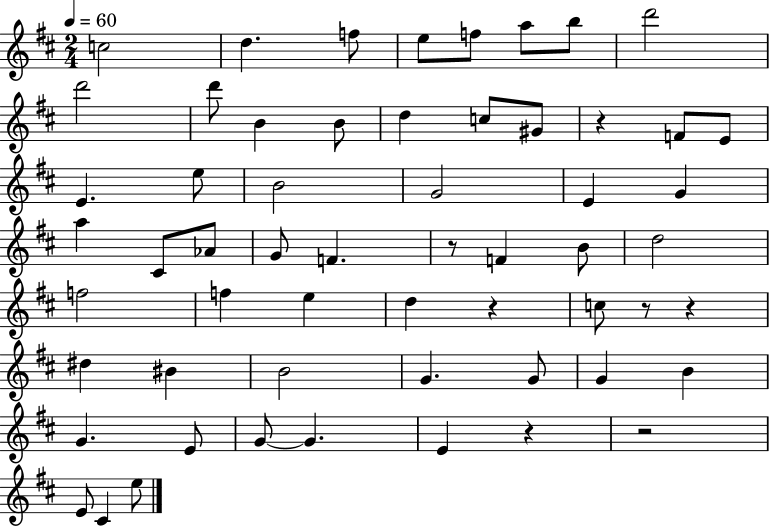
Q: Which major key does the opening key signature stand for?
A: D major